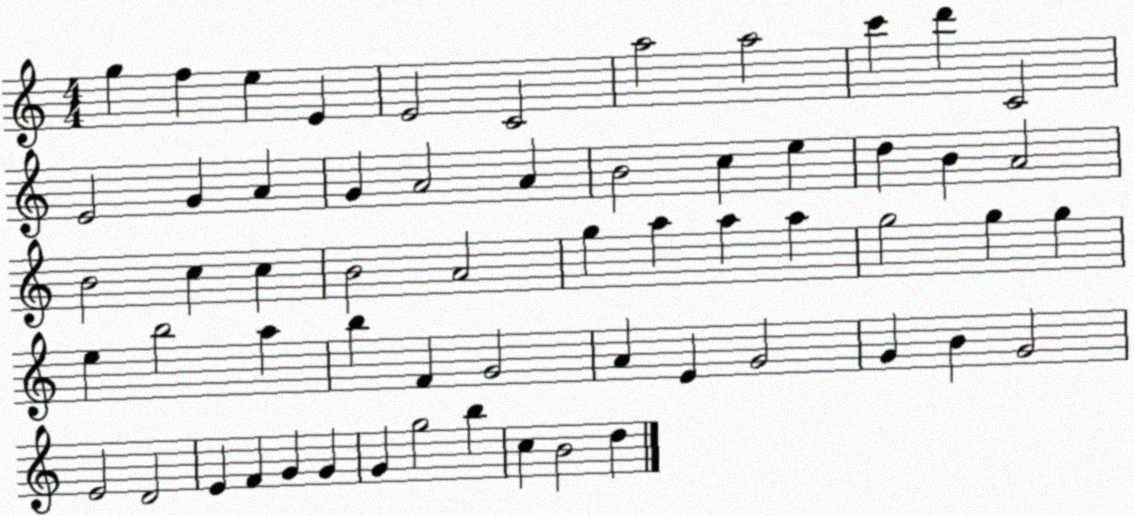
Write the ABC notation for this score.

X:1
T:
M:4/4
L:1/8
K:C
g2 f2 e2 E2 | E4 C4 | a4 a4 | c'2 d'2 C4 |
E4 G2 A2 | G2 A4 A2 | B4 c2 e2 | d2 B2 A4 |
B4 c2 c2 | B4 A4 | g2 a2 a2 a2 | g4 g2 g2 |
e2 b4 a2 | b2 F2 G4 | A2 E2 G4 | G2 B2 G4 |
E4 D4 | E2 F2 G2 G2 | G2 g4 b2 | c2 B4 d2 |]